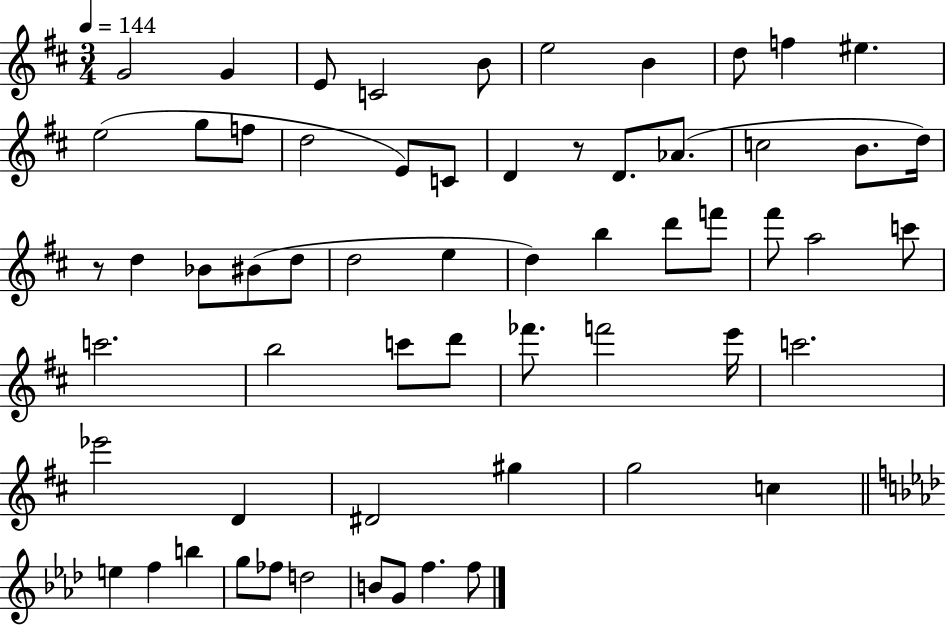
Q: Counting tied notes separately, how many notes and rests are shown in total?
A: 61